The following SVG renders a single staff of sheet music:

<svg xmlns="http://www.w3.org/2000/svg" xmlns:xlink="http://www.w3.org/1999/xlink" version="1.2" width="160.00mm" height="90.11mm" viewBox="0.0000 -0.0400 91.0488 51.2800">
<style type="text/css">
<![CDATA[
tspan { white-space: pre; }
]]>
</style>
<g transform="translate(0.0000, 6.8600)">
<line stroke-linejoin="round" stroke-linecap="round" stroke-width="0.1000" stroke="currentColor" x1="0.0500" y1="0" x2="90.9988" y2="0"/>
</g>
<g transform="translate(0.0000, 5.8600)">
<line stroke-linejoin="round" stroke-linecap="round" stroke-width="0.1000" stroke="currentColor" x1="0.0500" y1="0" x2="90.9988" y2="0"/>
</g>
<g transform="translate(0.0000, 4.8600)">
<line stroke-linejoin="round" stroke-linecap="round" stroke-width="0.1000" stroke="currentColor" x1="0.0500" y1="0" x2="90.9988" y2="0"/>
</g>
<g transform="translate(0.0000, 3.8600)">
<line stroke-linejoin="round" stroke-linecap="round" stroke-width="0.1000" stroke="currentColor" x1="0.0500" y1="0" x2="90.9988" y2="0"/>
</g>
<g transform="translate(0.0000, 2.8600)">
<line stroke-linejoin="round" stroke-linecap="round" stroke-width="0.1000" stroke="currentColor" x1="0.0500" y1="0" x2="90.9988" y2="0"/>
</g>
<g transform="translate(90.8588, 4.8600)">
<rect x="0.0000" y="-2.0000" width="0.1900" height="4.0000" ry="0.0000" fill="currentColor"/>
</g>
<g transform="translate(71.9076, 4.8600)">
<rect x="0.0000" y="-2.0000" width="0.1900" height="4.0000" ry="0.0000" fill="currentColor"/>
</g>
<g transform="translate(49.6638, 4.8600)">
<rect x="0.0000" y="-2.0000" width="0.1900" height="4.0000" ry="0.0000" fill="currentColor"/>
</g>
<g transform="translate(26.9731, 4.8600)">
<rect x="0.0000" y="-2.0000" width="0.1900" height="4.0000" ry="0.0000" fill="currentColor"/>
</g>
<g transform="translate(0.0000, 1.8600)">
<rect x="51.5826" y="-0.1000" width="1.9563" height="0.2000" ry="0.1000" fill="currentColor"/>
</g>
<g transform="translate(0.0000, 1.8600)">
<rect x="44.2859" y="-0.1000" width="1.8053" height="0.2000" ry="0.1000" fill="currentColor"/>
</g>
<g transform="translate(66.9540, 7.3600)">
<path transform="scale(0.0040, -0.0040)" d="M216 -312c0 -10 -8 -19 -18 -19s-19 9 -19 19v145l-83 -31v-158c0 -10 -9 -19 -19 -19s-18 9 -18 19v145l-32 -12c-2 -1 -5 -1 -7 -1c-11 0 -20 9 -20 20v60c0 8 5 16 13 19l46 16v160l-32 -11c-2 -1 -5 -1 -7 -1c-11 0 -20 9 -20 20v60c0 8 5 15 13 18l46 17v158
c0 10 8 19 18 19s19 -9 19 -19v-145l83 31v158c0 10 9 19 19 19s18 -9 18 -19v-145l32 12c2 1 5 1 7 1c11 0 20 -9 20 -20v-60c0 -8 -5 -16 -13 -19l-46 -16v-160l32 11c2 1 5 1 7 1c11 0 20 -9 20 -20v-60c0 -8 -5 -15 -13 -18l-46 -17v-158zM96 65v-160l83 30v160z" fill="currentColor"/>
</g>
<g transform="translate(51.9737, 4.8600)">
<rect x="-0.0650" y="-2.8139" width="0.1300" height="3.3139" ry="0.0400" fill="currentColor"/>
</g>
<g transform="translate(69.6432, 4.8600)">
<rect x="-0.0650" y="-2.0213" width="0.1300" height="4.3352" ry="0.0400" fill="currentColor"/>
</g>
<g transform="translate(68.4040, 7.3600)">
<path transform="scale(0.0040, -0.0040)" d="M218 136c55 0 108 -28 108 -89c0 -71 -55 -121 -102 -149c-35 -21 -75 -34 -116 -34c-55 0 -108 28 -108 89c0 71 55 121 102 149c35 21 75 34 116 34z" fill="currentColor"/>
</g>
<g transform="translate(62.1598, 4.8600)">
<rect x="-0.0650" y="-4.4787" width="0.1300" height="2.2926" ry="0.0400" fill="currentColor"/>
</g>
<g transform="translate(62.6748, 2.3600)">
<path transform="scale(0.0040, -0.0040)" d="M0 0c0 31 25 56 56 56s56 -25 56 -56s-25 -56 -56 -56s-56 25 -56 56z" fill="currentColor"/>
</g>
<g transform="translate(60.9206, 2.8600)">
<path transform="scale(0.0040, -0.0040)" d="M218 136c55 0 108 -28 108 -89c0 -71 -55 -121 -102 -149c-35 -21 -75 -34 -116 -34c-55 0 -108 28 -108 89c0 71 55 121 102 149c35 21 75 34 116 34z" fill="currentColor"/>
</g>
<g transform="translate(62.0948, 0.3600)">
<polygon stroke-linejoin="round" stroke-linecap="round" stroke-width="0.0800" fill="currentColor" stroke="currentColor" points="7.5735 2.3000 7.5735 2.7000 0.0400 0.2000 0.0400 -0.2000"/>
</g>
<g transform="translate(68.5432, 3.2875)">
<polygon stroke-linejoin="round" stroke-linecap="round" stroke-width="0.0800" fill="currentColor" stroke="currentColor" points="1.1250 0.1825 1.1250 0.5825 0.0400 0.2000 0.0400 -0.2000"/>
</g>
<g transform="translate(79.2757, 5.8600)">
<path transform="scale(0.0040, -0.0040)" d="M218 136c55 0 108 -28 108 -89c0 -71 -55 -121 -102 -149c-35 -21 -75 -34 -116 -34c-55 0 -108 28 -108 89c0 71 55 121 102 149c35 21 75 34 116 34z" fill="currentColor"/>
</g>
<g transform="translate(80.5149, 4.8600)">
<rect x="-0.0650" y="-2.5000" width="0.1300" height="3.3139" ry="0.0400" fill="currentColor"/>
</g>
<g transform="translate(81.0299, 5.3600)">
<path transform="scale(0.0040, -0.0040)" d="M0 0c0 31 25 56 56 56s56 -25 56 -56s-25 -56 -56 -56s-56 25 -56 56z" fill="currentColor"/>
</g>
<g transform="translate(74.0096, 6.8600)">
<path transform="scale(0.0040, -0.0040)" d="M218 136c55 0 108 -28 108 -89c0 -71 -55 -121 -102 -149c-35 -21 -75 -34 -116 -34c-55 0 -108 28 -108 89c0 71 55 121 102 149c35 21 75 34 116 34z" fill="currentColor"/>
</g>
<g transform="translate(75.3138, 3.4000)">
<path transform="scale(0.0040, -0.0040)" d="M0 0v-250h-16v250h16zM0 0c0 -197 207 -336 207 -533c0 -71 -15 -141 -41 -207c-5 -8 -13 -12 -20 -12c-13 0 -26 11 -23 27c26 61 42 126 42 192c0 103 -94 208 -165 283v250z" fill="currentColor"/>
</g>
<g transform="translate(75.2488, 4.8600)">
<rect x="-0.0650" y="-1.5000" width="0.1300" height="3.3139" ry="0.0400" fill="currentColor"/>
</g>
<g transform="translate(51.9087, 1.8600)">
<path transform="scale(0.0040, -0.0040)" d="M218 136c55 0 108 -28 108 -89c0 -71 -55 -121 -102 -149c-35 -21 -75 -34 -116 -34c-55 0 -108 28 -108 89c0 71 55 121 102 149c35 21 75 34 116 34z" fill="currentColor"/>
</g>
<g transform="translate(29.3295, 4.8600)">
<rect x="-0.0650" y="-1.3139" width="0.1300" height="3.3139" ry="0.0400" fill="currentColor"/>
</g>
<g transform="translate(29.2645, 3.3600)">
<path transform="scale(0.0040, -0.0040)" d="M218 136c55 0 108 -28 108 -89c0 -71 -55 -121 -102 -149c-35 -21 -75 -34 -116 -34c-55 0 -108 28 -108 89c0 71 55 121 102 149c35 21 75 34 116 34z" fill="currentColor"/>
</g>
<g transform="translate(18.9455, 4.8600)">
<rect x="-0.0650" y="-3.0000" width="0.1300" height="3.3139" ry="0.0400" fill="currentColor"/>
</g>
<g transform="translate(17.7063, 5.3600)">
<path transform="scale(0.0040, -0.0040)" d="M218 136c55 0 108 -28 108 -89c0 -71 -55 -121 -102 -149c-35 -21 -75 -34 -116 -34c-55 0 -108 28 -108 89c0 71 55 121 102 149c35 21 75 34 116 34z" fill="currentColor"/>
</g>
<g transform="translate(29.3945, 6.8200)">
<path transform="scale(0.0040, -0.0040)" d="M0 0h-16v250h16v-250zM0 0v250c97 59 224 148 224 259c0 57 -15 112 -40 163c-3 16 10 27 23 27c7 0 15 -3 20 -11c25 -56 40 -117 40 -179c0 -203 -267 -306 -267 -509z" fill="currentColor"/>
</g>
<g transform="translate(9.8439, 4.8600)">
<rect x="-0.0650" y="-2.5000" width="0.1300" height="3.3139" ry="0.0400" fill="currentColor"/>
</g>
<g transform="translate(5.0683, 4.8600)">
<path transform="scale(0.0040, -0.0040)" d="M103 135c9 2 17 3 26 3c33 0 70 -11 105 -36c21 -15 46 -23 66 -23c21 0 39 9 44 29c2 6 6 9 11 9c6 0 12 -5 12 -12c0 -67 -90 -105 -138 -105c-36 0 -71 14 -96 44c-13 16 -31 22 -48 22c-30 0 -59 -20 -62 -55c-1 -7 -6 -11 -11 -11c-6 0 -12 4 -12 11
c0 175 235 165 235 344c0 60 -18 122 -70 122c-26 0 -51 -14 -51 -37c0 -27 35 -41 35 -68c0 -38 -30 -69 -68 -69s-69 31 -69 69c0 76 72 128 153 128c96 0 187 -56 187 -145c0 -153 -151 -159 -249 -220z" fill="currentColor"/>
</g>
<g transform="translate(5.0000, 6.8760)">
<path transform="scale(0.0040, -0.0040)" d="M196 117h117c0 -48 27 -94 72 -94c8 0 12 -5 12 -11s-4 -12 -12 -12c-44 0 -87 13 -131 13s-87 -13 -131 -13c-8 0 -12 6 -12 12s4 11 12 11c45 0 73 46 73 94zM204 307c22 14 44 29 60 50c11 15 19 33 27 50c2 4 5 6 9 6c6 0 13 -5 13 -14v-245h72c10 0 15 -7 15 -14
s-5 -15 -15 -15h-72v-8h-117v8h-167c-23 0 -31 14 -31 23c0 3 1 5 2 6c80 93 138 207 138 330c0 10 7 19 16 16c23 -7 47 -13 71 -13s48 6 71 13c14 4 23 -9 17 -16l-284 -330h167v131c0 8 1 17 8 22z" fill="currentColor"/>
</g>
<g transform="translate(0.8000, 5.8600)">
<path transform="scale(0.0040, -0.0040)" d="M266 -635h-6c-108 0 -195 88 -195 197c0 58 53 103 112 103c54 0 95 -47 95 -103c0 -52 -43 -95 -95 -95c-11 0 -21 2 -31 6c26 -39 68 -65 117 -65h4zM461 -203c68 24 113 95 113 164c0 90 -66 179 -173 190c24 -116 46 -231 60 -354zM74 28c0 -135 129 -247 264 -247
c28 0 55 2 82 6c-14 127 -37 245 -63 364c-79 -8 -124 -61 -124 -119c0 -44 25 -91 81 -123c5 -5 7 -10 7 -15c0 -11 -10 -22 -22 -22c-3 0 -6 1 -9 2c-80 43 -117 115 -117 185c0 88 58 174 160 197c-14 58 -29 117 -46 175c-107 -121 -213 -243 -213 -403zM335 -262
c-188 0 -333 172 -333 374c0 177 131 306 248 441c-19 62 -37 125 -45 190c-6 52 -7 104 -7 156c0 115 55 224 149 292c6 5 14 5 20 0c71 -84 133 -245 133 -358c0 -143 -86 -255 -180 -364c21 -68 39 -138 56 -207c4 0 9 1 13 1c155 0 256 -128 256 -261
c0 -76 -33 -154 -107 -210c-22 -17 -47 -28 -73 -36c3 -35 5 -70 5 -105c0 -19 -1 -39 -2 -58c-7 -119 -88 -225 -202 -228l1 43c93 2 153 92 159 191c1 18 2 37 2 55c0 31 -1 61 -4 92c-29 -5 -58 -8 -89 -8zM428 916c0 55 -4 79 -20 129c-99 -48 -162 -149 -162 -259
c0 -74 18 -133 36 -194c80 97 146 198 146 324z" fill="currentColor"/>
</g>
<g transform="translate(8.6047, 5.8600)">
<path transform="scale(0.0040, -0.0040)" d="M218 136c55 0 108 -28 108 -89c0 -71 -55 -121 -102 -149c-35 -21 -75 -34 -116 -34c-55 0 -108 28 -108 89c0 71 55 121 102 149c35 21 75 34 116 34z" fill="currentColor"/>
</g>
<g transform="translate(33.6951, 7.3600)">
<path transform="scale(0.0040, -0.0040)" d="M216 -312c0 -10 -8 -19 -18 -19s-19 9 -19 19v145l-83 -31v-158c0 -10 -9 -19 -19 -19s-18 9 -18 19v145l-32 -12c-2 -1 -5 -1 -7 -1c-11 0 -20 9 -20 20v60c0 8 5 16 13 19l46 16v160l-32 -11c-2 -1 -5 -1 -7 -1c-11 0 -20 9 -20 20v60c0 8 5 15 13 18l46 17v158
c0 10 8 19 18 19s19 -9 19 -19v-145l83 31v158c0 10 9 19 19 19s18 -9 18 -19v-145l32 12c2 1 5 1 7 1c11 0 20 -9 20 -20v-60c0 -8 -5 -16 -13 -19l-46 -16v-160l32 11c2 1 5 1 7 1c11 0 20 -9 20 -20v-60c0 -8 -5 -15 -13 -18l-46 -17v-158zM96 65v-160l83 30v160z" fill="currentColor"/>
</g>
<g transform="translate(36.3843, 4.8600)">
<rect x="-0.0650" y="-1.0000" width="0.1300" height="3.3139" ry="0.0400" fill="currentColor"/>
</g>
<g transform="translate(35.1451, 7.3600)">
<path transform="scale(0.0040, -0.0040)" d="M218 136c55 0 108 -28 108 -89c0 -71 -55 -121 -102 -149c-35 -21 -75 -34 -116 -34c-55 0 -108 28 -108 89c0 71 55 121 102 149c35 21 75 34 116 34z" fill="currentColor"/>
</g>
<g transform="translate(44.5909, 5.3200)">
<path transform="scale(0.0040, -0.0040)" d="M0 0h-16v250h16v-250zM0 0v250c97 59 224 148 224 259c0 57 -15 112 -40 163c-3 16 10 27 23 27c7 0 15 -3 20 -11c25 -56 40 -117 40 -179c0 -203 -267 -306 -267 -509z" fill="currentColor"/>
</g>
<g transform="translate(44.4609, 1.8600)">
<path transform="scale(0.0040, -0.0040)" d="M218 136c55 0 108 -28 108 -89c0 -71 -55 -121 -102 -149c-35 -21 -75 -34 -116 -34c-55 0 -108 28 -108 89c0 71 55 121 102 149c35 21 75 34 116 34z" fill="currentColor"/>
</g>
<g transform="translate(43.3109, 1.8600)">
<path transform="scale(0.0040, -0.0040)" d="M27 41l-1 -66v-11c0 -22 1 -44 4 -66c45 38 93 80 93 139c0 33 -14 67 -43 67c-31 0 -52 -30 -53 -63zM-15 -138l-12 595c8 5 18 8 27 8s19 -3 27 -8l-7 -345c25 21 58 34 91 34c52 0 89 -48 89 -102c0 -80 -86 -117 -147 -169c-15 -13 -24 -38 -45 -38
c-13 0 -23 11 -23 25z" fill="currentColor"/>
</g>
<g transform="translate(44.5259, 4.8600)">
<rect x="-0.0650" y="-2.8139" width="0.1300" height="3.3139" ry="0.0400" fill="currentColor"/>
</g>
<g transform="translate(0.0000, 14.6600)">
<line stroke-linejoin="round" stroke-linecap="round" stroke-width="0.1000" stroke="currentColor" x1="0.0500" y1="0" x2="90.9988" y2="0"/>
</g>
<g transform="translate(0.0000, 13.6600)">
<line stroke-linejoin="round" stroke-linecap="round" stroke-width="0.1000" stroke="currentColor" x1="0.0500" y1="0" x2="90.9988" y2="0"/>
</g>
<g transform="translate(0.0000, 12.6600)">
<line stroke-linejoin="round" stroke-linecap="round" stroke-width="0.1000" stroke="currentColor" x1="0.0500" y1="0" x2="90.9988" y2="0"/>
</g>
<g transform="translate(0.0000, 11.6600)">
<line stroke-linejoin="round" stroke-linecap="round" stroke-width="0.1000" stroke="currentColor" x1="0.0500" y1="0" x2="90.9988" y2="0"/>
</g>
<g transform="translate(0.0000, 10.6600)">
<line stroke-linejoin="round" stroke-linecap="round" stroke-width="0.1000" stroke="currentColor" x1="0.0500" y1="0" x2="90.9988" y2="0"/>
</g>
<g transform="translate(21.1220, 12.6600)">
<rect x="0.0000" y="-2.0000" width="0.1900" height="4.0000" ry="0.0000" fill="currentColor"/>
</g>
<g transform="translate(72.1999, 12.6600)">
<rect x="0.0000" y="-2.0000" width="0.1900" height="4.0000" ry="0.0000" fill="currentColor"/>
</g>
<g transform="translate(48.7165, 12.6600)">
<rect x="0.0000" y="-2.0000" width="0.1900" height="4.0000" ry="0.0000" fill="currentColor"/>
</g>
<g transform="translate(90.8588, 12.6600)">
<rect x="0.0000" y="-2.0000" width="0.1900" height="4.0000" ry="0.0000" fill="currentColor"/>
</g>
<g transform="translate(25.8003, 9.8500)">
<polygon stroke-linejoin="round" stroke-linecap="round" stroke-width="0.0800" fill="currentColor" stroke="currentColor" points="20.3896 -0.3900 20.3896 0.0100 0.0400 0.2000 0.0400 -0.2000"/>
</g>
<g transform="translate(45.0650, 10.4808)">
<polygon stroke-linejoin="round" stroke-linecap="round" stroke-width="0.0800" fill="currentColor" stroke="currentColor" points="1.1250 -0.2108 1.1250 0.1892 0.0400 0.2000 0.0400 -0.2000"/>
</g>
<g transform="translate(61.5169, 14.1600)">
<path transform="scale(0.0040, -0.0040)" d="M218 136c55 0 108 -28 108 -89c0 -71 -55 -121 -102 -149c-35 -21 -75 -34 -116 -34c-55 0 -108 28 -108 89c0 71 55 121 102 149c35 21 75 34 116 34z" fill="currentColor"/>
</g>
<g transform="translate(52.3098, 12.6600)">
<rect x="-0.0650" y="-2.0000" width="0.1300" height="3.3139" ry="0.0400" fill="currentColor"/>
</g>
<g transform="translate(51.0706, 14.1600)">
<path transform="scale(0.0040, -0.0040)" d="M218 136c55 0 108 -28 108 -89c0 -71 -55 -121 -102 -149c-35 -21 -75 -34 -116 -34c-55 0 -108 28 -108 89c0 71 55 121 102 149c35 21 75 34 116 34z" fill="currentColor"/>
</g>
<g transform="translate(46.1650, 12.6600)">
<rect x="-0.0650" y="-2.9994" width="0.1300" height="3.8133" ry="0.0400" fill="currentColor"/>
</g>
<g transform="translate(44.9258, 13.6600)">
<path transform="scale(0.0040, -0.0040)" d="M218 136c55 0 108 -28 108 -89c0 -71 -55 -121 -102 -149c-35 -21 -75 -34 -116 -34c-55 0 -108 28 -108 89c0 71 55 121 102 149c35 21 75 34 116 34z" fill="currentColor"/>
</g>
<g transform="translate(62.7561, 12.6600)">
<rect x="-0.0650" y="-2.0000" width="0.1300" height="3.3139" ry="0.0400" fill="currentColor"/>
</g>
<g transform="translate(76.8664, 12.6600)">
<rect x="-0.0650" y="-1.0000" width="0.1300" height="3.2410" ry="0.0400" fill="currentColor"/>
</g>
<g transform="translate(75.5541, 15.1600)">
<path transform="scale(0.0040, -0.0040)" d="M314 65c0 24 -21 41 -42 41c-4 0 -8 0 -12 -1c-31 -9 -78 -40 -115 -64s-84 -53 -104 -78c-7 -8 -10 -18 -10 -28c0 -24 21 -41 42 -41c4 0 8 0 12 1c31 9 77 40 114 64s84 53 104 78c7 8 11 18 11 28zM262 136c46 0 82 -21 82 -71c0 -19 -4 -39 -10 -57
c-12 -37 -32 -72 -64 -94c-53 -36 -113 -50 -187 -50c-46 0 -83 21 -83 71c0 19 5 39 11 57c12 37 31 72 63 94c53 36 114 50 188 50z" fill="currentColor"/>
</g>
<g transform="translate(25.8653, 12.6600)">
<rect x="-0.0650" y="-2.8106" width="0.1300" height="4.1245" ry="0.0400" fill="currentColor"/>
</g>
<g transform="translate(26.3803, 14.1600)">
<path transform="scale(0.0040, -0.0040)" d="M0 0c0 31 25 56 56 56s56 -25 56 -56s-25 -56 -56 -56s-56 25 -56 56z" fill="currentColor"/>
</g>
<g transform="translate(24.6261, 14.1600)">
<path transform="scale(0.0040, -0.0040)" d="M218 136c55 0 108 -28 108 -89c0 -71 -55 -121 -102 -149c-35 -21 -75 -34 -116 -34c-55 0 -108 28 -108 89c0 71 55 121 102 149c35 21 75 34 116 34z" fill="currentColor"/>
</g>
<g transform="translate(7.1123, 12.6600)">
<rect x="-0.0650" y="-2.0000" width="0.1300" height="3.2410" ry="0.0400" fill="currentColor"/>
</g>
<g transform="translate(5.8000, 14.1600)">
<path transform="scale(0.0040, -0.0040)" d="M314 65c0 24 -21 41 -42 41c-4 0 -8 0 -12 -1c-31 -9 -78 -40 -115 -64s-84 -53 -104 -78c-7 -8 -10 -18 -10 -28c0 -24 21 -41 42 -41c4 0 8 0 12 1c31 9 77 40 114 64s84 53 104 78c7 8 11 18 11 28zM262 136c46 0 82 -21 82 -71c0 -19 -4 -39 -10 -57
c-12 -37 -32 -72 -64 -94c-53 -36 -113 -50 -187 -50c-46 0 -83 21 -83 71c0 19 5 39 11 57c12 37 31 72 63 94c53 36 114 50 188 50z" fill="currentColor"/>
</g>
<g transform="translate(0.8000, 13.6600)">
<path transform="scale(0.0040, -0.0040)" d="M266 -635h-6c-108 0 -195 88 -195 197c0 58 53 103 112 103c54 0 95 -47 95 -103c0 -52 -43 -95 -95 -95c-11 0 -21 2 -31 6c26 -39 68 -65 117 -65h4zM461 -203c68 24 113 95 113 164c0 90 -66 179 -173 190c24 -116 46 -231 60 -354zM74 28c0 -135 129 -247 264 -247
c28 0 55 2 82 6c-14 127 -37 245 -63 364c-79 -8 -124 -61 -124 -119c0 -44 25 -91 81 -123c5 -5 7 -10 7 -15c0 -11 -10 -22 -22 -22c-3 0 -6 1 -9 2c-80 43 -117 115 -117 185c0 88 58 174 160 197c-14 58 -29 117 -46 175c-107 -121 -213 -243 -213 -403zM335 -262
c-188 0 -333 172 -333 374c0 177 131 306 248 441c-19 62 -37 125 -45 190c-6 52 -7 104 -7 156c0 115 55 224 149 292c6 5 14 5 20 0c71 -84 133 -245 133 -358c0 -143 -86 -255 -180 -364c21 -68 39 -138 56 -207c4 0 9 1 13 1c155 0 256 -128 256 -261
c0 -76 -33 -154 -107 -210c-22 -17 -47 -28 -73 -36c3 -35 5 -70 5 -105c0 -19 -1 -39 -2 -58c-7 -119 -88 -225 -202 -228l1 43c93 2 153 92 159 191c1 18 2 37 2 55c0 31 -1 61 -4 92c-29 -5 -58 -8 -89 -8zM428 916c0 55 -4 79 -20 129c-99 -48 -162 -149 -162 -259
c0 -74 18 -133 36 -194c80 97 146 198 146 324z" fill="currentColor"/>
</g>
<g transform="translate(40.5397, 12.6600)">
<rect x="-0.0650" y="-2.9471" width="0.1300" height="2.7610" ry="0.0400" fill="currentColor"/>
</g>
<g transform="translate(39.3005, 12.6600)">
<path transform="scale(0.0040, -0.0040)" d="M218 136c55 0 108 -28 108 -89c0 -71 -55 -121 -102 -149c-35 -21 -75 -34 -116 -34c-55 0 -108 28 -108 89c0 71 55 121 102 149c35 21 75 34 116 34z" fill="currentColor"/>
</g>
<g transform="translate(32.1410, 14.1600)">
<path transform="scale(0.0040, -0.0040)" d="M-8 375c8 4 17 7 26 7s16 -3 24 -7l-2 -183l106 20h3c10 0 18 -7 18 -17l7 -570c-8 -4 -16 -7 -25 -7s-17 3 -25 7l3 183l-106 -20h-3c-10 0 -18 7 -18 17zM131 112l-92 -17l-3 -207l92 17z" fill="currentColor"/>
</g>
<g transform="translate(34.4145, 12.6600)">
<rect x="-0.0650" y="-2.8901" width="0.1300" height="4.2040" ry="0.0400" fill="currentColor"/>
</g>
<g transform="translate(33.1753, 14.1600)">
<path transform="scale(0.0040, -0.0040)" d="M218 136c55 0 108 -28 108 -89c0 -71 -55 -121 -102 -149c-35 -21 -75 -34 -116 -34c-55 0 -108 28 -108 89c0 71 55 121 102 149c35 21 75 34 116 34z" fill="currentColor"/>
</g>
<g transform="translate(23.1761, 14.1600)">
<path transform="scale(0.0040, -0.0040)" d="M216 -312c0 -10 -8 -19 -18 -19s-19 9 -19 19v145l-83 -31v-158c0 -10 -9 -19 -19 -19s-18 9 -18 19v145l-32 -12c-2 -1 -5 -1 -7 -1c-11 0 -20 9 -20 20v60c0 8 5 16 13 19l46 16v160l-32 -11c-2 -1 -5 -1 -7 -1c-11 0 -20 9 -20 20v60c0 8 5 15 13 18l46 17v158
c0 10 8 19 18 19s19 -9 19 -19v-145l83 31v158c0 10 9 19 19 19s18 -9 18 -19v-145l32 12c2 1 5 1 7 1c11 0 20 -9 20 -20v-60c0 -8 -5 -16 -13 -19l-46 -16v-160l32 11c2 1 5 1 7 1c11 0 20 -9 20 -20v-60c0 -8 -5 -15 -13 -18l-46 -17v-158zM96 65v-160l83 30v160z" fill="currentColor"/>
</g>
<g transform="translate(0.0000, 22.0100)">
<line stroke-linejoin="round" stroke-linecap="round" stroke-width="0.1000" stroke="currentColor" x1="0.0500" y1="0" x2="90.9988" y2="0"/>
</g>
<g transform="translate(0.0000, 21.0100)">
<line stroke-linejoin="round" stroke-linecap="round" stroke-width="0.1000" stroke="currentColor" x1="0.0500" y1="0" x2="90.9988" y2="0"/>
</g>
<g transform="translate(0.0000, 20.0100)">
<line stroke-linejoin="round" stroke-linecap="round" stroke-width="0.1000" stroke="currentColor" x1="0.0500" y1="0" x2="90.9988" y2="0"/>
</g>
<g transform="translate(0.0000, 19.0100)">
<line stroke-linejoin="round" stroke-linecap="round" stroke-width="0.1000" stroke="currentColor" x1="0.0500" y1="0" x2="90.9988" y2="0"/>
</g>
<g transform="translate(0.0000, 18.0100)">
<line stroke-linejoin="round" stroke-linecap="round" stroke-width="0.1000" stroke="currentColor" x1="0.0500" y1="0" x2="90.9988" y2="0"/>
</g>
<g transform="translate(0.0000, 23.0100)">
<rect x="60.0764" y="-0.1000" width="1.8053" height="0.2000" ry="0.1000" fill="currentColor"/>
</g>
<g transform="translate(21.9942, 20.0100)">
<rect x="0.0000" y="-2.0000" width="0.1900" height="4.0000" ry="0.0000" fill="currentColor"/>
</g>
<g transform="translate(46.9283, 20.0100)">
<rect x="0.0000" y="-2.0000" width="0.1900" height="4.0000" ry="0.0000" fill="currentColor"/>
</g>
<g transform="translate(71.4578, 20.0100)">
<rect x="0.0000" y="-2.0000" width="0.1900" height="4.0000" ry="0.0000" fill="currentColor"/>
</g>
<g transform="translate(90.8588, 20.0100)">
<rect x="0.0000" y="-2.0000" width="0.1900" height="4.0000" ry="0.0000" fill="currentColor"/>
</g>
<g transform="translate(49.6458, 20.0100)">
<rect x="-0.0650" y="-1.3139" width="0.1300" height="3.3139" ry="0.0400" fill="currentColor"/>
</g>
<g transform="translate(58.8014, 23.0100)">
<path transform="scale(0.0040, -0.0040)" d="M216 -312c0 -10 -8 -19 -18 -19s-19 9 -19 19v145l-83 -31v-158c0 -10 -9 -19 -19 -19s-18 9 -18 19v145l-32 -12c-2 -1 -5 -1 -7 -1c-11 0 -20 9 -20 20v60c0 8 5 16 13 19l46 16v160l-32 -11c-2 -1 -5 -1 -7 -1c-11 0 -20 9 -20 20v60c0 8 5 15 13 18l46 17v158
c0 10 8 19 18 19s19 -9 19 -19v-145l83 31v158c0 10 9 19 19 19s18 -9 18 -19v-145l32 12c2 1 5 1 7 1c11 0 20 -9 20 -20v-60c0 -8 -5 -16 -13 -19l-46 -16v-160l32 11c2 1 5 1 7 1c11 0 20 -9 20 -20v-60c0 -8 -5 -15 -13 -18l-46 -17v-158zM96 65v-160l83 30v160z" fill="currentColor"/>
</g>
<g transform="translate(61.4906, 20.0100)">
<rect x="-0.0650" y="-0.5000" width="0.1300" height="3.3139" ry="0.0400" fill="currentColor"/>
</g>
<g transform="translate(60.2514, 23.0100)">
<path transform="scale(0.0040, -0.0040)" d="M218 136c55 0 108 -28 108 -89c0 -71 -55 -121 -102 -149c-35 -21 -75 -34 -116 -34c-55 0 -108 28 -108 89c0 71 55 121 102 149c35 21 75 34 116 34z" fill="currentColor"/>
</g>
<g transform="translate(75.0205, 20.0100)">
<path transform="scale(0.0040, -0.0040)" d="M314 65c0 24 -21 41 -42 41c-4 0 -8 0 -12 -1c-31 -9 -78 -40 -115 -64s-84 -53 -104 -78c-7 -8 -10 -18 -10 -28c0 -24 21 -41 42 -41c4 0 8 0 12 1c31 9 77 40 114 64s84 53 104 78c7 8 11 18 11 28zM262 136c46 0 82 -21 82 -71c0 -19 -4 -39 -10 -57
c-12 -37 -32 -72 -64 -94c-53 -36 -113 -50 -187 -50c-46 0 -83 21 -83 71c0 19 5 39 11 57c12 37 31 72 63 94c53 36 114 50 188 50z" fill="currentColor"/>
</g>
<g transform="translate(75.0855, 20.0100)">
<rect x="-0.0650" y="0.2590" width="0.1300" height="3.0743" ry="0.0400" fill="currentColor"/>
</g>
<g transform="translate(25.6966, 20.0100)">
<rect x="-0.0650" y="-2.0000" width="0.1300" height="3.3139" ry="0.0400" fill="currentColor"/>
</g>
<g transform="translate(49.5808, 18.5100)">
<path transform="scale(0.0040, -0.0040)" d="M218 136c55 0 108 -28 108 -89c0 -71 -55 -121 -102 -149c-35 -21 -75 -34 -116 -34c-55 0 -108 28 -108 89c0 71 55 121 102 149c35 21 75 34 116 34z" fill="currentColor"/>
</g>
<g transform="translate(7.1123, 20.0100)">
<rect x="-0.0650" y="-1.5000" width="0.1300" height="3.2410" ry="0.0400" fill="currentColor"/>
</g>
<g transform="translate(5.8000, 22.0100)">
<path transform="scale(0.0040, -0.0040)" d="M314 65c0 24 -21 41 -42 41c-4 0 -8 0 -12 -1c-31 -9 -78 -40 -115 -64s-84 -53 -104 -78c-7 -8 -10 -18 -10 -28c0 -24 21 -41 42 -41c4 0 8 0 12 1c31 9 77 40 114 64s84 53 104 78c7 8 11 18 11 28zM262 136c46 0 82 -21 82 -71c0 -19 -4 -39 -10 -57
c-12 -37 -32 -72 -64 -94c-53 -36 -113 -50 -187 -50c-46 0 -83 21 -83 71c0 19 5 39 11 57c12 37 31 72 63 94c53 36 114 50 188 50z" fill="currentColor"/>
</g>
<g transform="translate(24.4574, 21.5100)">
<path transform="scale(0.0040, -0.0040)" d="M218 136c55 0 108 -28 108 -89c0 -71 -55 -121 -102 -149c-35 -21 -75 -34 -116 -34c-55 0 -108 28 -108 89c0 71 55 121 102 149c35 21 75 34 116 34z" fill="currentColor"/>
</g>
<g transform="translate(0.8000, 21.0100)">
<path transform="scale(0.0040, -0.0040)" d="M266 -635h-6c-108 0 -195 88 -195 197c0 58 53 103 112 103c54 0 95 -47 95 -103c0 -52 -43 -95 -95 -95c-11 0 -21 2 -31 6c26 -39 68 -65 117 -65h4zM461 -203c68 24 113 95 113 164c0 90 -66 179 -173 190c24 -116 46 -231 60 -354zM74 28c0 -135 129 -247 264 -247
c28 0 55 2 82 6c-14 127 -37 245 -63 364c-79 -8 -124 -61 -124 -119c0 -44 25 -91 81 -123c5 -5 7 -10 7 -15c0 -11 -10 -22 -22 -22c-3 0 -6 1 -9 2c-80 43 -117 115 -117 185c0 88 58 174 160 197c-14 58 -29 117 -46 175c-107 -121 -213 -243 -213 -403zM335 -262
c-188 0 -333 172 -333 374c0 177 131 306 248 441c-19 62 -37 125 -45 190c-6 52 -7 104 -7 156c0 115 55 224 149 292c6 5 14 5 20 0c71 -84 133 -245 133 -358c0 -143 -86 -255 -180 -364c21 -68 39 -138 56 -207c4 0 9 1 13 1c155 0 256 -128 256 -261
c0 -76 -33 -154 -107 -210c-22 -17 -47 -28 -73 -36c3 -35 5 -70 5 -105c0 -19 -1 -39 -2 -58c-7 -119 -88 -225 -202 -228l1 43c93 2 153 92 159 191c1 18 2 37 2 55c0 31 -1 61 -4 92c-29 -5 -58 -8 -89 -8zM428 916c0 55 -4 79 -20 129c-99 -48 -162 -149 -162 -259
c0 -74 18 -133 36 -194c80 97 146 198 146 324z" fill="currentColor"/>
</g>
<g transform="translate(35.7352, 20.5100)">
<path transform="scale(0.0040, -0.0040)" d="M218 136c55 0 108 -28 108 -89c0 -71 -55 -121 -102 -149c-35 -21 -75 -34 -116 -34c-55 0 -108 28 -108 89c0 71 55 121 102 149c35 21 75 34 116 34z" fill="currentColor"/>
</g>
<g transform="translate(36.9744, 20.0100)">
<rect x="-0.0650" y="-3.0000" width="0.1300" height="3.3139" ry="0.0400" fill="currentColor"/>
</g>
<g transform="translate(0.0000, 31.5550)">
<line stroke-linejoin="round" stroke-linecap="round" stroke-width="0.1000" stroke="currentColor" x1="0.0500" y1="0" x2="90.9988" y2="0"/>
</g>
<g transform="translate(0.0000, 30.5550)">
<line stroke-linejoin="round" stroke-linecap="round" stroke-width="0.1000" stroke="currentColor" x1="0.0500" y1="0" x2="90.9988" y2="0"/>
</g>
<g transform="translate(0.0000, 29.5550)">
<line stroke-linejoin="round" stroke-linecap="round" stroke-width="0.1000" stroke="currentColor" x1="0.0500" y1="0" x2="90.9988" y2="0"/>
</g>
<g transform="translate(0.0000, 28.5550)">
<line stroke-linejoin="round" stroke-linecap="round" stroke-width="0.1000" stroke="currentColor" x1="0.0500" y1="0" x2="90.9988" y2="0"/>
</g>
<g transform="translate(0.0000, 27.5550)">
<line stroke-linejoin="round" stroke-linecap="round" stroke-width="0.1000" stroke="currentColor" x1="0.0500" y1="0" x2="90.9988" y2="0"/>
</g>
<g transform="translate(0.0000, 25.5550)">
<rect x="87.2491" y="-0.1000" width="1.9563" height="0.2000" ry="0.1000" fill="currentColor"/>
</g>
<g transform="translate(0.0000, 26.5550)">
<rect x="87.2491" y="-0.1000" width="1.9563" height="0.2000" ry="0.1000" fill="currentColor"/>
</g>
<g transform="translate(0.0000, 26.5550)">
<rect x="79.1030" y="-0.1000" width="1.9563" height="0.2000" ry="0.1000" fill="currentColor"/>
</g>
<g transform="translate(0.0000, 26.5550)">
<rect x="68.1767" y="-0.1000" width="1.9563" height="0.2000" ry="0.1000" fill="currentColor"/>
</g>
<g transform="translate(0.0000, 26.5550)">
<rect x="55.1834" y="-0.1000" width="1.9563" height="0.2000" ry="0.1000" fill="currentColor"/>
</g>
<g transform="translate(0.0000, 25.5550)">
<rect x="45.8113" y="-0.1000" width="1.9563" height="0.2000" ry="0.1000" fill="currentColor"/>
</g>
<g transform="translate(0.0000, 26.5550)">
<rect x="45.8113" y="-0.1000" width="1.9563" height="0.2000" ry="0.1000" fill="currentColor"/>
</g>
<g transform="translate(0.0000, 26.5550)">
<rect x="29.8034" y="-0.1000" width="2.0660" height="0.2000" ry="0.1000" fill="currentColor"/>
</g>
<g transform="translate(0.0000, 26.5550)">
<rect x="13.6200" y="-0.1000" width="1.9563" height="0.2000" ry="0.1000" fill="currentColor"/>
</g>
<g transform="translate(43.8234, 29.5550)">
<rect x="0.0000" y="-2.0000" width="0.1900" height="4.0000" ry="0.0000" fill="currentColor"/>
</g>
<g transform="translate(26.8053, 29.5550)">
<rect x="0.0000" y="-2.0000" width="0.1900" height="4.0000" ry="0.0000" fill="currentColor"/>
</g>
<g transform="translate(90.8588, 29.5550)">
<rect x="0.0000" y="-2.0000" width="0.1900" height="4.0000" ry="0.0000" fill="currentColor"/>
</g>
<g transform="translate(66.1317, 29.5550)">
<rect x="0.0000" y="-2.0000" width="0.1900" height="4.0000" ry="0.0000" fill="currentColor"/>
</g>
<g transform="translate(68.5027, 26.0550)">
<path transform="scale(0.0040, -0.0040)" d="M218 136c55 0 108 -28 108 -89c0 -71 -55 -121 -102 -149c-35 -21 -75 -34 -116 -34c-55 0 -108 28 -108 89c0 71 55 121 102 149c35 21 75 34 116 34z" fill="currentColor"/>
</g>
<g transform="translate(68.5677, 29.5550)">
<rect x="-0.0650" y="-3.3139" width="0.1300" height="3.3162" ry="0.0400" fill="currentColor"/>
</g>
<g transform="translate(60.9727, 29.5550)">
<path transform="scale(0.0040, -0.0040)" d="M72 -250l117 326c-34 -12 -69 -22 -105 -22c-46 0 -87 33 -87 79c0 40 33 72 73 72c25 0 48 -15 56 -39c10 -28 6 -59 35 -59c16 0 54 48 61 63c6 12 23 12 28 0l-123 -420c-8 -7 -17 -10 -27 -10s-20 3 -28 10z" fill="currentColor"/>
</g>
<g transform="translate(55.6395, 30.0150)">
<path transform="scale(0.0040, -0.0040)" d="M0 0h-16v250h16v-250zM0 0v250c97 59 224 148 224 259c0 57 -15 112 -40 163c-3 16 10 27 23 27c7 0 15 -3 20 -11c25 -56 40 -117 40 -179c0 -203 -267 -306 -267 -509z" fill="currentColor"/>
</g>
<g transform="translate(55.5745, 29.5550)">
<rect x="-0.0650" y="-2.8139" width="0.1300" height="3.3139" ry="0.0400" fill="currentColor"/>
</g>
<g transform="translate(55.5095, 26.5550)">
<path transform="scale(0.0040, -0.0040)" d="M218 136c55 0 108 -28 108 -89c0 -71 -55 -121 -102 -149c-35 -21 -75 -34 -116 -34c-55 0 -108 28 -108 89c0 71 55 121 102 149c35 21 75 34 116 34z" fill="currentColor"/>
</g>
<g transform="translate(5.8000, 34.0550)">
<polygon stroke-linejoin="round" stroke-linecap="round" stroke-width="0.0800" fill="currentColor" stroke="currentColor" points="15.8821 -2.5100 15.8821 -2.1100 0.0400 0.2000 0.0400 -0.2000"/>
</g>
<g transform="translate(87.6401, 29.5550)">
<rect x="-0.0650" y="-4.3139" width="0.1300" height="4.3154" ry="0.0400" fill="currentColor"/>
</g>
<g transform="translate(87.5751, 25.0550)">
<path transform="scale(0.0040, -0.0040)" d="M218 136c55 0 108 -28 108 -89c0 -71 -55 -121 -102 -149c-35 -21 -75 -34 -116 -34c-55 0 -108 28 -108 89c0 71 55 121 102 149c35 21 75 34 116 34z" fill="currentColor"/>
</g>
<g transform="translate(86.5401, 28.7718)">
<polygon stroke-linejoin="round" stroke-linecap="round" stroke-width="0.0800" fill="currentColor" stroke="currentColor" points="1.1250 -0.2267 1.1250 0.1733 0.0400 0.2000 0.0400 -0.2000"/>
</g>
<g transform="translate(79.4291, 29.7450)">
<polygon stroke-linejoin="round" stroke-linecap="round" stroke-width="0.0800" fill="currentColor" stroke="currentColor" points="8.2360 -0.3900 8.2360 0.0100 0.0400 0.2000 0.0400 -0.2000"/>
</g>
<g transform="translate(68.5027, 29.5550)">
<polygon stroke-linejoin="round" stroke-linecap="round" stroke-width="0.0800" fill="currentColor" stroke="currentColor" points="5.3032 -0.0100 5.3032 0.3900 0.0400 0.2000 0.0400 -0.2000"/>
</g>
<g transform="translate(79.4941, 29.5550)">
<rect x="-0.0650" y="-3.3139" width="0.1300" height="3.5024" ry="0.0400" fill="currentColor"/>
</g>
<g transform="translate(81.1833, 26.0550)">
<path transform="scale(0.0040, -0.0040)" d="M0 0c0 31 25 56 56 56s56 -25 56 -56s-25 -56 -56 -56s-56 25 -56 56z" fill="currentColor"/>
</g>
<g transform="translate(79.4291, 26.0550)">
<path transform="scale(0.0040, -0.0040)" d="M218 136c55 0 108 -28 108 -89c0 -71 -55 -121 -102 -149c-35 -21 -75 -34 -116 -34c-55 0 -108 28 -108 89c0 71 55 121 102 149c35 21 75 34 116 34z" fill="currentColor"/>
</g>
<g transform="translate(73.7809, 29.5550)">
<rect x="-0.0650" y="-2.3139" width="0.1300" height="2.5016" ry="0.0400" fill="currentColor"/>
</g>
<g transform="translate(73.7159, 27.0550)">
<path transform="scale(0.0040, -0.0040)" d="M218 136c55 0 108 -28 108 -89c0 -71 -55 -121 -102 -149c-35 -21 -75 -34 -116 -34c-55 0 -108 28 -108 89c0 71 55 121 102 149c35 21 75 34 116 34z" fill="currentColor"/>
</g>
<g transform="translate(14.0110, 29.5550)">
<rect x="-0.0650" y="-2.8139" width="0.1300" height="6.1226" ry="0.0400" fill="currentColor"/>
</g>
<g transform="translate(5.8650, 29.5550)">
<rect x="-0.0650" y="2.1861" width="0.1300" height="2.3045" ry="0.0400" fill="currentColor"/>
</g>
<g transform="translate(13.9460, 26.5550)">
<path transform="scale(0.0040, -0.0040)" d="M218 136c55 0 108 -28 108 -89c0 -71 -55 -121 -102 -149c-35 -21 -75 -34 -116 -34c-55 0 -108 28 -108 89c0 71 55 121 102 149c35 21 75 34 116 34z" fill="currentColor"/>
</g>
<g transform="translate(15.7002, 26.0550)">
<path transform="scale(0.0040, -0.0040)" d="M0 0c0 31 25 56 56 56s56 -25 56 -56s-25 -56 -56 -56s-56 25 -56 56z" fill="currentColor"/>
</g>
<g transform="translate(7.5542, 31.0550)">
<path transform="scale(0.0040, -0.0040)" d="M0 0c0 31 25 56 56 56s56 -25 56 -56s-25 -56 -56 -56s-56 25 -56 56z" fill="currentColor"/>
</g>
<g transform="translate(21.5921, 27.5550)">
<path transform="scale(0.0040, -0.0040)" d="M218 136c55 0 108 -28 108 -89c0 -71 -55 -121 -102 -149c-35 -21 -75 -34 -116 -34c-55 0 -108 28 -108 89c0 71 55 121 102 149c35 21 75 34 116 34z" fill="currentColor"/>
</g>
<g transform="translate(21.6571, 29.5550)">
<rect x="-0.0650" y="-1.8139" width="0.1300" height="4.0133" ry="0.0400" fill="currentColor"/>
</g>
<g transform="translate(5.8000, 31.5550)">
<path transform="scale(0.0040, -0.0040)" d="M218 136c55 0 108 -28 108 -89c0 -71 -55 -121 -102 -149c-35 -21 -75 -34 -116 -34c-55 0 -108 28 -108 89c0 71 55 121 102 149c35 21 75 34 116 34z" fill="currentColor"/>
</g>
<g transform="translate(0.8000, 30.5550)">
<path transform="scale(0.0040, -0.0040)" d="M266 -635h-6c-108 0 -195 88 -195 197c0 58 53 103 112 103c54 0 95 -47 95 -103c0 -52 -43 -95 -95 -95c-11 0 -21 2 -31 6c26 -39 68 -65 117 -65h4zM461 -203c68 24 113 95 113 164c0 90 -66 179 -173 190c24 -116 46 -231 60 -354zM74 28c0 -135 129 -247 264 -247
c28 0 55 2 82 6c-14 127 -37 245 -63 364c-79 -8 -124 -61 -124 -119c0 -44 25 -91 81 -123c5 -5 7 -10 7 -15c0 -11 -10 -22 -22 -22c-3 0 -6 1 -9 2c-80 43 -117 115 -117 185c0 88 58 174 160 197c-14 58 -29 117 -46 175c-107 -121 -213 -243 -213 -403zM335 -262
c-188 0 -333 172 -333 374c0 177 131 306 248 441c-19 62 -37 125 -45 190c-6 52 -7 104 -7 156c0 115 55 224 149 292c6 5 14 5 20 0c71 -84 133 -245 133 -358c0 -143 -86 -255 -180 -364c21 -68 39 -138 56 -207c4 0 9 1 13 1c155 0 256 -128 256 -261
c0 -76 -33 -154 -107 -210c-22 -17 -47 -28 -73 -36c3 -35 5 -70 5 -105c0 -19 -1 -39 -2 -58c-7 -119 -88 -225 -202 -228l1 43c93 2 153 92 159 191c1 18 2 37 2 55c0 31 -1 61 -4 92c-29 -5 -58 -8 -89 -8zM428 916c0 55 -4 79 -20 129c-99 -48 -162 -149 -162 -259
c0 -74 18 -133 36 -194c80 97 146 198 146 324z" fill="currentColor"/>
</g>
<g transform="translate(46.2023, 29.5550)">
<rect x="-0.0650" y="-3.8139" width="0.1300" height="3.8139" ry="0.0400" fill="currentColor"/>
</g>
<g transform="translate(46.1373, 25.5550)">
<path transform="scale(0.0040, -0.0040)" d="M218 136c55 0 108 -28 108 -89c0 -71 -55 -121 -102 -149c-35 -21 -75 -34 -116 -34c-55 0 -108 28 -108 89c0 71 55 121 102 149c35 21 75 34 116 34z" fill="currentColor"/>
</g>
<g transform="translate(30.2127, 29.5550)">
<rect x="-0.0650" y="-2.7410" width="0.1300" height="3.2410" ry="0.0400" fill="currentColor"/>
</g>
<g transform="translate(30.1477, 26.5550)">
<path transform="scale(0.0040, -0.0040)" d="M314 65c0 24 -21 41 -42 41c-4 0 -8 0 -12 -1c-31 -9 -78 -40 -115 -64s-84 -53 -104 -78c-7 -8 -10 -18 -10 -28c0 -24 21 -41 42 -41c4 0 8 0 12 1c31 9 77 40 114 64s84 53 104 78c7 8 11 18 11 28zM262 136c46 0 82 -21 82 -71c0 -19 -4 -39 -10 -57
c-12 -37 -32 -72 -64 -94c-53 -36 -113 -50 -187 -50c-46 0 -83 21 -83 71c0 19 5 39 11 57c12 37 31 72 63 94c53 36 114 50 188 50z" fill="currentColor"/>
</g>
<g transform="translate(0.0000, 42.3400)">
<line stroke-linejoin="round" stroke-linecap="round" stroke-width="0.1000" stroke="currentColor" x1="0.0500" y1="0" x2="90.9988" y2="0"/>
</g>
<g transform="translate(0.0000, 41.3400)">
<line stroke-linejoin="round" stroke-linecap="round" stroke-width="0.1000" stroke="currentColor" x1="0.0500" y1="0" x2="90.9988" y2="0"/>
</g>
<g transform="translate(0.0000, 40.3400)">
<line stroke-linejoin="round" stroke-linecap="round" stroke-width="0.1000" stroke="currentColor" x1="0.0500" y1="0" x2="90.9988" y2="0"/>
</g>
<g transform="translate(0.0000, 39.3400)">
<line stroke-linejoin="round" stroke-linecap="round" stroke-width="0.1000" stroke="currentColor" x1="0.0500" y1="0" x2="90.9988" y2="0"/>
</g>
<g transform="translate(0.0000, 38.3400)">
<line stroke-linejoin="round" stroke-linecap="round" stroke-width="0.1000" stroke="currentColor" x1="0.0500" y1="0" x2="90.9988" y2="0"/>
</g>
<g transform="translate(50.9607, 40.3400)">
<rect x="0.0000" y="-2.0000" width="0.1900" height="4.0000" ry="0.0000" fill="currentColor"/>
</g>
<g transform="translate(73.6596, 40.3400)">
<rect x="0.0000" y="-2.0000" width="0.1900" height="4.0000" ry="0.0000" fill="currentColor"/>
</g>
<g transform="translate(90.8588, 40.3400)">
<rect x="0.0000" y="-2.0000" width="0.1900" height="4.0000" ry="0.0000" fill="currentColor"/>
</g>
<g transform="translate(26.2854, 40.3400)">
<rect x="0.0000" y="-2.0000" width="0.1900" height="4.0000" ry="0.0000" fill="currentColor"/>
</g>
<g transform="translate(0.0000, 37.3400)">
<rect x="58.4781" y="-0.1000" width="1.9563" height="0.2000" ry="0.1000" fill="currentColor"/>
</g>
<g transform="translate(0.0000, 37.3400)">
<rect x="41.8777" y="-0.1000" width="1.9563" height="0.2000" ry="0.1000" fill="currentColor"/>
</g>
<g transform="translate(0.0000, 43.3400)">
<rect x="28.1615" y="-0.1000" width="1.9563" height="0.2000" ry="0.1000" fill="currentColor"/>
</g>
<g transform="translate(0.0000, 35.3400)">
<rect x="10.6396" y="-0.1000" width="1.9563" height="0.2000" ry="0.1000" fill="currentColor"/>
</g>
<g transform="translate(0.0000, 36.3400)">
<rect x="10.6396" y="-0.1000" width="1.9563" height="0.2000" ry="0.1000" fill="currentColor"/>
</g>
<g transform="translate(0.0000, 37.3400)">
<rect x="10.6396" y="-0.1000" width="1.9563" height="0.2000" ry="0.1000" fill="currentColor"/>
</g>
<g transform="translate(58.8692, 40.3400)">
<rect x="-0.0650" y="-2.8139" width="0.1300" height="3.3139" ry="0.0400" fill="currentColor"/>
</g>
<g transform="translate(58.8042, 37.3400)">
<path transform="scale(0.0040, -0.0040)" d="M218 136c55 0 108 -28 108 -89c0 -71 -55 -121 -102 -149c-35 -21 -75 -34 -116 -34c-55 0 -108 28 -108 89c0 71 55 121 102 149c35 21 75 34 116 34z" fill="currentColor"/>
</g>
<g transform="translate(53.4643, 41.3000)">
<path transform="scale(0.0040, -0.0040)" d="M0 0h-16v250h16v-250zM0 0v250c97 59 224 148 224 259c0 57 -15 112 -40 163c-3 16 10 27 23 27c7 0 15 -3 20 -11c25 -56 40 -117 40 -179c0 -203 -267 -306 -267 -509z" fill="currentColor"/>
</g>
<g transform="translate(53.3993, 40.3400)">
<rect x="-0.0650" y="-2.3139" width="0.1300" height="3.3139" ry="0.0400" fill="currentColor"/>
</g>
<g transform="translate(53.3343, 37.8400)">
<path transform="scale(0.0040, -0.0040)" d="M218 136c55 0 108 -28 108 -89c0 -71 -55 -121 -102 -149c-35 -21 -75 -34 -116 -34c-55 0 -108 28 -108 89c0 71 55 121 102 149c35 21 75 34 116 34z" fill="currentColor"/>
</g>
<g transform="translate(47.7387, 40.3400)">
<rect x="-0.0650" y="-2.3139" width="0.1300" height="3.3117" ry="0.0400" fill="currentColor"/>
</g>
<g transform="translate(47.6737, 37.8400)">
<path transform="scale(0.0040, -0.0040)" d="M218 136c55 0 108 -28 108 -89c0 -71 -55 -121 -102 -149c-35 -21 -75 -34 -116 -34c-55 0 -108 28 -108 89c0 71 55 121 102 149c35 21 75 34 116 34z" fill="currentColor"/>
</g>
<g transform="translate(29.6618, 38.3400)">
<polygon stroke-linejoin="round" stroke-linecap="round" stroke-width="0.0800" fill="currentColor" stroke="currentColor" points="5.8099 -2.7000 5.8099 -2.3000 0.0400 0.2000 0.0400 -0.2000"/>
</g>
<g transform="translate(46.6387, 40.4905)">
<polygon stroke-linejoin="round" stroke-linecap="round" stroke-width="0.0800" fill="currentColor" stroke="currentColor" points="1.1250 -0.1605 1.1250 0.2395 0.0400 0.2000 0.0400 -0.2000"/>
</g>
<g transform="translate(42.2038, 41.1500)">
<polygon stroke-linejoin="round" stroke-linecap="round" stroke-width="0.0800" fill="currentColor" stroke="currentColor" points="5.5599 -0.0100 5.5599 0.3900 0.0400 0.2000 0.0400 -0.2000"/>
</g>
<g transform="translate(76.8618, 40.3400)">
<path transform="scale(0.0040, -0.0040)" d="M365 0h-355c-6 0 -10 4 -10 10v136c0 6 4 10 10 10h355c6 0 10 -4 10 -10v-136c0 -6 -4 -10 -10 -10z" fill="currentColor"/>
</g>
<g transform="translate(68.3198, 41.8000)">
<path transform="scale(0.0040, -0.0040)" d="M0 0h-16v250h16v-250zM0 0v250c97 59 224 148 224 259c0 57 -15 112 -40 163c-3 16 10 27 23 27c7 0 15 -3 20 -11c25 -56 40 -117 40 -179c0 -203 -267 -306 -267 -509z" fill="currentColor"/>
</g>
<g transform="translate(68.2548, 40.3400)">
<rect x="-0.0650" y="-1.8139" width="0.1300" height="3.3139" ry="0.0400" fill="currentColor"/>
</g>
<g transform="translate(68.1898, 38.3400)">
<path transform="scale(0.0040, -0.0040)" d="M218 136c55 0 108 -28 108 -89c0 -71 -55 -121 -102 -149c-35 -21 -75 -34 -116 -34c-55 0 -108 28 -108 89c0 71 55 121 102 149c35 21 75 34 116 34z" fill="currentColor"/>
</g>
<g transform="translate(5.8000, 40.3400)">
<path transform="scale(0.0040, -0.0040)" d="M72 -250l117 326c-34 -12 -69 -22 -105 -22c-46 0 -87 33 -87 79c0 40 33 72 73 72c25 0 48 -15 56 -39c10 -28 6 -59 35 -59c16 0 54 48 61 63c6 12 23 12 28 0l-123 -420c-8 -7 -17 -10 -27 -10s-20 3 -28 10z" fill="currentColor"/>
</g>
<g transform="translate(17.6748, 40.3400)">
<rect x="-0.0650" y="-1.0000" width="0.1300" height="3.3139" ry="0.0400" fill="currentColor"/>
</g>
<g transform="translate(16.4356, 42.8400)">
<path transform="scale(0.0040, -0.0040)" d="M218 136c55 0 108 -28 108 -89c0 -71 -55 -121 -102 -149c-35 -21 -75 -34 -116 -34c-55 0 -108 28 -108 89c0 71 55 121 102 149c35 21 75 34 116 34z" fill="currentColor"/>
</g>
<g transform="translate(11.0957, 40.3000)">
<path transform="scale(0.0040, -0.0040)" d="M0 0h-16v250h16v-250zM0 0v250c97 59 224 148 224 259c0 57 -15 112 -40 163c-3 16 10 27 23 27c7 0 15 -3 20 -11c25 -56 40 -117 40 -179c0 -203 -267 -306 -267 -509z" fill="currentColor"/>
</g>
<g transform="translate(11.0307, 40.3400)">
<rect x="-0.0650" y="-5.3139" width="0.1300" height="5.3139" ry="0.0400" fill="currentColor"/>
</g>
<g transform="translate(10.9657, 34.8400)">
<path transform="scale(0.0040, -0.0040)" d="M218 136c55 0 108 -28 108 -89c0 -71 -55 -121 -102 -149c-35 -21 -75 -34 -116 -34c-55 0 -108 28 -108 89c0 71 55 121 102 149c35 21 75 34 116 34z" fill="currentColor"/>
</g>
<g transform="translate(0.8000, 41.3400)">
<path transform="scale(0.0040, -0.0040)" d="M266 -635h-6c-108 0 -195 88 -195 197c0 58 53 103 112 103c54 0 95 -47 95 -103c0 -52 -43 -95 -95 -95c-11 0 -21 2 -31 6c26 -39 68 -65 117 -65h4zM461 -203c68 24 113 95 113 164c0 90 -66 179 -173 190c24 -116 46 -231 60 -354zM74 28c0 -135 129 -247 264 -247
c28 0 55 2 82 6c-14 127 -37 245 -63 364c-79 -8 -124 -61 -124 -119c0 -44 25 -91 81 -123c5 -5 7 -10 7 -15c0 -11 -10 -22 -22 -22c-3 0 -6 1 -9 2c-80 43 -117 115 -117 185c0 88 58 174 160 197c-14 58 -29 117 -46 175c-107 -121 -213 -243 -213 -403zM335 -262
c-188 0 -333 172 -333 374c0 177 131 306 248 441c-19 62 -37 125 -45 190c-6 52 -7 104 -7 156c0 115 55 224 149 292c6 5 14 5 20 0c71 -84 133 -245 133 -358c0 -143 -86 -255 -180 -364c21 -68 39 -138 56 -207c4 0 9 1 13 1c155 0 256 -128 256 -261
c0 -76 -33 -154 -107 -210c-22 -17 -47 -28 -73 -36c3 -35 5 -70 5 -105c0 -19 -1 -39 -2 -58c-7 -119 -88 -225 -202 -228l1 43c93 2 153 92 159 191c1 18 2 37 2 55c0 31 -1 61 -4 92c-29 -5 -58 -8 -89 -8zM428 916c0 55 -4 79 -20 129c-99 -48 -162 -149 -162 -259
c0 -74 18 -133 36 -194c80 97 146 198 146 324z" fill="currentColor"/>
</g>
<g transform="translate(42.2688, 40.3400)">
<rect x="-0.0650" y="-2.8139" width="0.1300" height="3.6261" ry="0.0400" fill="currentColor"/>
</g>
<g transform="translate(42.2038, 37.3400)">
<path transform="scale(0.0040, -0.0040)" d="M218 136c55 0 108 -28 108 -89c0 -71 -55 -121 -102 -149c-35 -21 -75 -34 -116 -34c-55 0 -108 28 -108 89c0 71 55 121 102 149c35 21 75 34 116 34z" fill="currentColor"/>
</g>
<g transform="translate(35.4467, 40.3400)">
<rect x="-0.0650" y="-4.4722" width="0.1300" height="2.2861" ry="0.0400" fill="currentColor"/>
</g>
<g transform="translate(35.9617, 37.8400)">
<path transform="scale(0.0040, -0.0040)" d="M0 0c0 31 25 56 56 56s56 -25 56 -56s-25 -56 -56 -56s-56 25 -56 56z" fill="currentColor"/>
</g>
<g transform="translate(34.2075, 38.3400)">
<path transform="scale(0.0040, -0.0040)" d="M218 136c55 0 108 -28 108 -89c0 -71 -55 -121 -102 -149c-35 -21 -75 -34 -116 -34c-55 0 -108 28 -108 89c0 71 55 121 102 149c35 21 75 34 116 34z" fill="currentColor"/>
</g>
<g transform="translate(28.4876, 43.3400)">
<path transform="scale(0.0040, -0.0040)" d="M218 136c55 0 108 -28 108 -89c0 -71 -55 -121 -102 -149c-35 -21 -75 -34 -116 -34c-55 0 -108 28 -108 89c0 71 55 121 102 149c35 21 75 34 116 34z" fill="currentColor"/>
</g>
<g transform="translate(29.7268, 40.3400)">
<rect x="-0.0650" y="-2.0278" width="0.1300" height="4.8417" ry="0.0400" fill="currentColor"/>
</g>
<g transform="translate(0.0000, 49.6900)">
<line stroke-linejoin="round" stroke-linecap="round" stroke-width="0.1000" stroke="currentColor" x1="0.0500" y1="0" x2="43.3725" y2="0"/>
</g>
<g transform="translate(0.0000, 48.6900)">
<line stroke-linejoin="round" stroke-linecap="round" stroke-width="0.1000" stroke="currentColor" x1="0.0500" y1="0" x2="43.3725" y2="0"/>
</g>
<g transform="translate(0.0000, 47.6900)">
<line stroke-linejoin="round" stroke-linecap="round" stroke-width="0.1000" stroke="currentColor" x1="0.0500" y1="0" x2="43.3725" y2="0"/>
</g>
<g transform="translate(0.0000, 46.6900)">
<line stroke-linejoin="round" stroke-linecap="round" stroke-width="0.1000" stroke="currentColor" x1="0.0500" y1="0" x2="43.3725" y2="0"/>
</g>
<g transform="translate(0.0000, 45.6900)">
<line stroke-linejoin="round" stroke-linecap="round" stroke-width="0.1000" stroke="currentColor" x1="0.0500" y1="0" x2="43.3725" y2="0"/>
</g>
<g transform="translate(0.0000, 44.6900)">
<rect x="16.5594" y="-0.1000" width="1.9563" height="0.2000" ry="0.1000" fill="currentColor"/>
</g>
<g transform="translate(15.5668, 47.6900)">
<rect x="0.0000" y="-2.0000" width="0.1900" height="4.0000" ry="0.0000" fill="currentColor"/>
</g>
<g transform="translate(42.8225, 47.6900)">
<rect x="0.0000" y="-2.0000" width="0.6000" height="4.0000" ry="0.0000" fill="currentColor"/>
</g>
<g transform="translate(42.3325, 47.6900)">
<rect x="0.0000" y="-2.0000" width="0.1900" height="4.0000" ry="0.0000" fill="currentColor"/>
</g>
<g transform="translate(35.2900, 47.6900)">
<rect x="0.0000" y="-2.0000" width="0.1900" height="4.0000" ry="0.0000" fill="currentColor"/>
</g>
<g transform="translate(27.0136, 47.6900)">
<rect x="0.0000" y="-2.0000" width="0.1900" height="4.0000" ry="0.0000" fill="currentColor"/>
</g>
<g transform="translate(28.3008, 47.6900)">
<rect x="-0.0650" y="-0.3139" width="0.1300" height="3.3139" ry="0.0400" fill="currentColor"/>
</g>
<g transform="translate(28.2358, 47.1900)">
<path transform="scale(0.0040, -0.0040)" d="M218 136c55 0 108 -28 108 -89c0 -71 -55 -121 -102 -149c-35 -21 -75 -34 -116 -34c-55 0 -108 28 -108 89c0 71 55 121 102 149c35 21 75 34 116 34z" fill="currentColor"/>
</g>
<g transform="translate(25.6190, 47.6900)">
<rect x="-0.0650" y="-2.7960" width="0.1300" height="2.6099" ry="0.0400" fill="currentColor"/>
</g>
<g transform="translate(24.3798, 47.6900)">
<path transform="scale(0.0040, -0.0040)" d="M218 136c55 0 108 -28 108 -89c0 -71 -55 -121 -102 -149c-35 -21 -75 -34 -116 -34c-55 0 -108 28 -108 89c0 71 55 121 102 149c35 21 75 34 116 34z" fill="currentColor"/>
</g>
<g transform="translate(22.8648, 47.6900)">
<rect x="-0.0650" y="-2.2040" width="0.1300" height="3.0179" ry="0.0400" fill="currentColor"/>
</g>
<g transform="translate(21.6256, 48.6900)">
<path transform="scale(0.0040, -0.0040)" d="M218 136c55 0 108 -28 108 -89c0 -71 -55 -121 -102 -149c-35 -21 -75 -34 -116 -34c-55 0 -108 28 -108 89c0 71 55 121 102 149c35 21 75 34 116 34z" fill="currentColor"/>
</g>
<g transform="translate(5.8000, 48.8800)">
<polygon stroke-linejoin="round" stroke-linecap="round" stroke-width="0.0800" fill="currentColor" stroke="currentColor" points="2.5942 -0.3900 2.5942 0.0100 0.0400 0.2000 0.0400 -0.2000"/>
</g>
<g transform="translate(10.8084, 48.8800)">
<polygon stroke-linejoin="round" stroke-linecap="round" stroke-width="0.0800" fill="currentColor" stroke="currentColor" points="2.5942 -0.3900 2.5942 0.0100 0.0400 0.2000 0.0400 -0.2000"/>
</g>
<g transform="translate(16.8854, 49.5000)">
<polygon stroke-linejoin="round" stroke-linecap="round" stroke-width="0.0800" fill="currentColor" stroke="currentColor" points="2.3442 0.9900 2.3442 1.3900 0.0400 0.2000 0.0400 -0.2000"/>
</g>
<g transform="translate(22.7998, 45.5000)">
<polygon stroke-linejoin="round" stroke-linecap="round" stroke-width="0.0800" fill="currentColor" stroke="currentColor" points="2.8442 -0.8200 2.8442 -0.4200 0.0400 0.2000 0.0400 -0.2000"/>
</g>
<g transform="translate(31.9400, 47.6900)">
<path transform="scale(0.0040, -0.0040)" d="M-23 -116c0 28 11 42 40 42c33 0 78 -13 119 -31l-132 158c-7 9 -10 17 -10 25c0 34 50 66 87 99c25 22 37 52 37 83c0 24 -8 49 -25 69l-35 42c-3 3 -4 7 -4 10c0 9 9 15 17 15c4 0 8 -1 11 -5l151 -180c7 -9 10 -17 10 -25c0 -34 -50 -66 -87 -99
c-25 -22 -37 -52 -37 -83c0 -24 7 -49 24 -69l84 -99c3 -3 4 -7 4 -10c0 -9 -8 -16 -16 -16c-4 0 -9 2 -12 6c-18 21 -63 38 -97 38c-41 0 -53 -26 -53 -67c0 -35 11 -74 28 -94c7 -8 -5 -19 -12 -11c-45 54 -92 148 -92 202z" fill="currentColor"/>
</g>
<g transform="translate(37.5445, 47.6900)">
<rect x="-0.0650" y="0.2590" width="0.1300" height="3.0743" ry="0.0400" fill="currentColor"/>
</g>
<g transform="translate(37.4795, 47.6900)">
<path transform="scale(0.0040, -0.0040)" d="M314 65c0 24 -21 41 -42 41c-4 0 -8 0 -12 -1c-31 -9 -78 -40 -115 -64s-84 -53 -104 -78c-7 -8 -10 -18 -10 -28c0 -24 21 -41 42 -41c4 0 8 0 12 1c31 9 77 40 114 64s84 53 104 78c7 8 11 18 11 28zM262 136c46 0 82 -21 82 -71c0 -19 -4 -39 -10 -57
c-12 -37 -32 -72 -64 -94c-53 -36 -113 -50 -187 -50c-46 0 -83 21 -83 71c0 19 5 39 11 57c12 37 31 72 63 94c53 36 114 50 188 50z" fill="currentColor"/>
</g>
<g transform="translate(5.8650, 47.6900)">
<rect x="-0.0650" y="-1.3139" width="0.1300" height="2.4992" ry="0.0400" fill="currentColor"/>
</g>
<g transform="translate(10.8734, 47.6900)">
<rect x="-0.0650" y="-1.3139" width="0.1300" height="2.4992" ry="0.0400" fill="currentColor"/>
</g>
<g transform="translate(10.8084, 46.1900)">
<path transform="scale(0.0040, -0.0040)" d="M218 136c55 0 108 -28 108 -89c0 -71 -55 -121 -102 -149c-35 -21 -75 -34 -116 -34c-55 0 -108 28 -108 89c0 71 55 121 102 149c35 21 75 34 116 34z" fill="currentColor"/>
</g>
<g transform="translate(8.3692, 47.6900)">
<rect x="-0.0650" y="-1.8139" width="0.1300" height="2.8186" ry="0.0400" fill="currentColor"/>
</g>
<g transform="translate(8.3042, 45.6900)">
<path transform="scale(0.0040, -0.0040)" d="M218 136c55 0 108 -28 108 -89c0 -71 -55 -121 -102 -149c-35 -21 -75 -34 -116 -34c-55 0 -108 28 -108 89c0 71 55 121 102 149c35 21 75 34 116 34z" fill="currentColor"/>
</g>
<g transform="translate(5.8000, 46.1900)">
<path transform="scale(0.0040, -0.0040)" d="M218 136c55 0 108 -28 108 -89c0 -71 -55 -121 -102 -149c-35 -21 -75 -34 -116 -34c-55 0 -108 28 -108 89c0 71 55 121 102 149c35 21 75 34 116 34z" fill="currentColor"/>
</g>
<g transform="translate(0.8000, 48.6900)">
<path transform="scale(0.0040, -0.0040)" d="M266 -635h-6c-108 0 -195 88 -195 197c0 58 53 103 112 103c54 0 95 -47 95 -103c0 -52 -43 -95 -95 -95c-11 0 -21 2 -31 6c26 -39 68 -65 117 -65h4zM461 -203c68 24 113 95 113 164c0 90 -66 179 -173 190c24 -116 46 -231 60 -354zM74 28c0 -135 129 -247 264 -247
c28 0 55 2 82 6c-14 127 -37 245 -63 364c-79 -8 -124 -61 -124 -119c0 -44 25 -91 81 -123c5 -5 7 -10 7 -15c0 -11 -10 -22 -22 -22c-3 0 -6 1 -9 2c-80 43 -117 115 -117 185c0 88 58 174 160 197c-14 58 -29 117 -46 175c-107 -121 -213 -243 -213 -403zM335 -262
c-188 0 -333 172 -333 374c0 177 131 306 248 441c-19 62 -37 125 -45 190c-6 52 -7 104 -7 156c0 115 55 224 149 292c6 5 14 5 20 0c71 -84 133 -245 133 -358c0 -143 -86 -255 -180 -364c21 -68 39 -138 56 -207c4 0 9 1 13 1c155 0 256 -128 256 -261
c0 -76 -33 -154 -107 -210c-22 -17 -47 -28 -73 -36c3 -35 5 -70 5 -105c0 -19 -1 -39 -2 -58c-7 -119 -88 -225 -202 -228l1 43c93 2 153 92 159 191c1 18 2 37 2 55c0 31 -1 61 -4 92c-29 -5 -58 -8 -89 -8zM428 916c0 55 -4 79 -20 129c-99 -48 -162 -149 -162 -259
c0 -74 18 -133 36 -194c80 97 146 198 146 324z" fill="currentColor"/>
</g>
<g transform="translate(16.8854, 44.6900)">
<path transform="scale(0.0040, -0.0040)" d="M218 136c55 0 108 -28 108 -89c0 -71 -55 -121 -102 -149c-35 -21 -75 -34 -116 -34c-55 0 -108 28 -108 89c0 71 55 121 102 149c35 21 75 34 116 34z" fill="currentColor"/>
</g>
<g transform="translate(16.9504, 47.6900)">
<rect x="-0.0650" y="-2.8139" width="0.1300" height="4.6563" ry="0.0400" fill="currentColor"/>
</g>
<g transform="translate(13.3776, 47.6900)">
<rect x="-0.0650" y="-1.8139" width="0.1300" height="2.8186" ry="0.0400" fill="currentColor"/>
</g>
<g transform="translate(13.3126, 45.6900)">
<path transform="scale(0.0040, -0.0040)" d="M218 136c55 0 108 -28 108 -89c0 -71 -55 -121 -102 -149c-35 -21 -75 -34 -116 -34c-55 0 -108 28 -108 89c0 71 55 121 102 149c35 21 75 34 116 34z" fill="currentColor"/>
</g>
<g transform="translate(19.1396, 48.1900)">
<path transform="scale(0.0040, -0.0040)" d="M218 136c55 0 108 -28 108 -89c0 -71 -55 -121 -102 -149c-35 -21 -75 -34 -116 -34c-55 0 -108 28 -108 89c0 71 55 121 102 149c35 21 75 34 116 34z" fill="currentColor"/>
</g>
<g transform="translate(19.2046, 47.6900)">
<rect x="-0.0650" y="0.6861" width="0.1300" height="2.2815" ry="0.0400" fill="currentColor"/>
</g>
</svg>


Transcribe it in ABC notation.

X:1
T:
M:2/4
L:1/8
K:C
G2 A2 | e ^D2 _a | a2 f3/2 ^D/2 | E G3 |
F4 | ^F3/2 =F B G/2 | F2 F2 | D4 |
E4 | F2 A2 | e2 ^C2 | B4 |
E3/2 a3/2 f | a4 | c'2 a z | b g b3/2 d'/2 |
z f' D2 | C f3/2 a g/2 | g a2 f | z4 |
e f e f | a A G B | c2 z2 | B4 |]